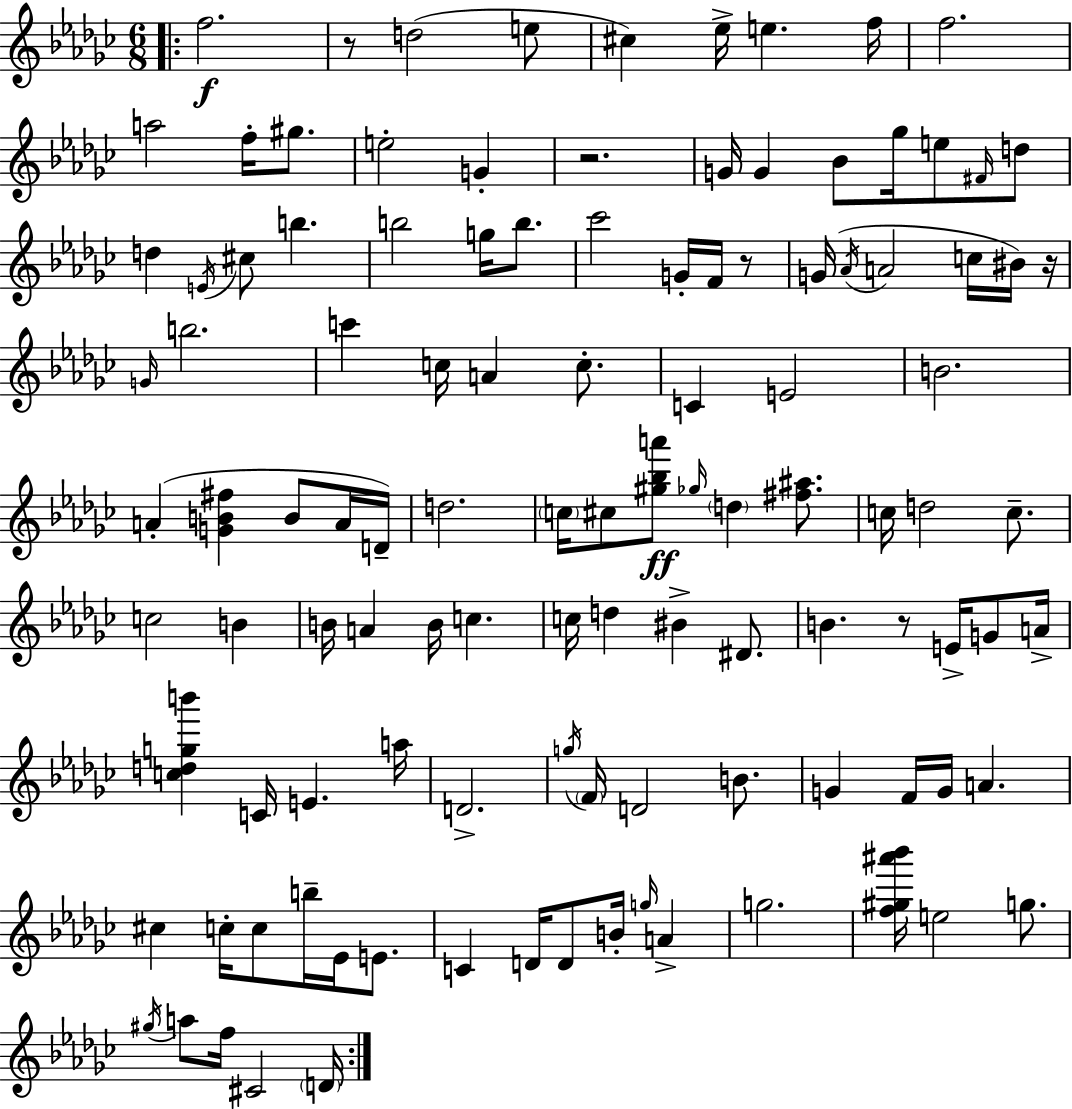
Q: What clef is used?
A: treble